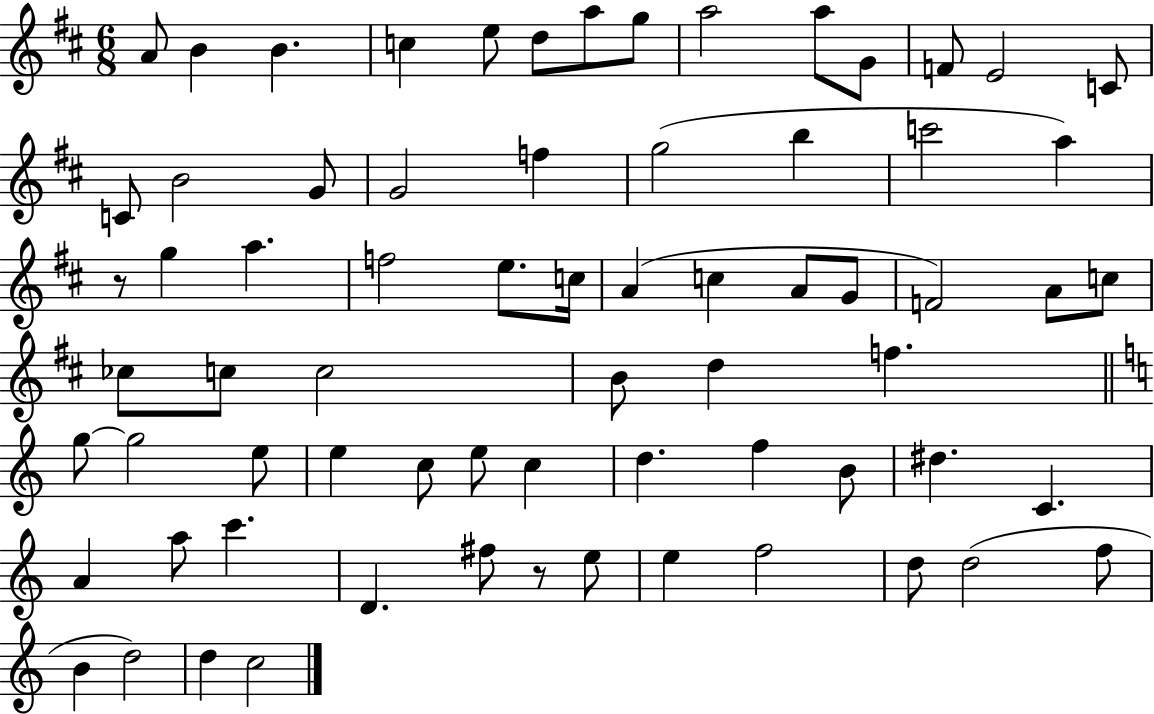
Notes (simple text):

A4/e B4/q B4/q. C5/q E5/e D5/e A5/e G5/e A5/h A5/e G4/e F4/e E4/h C4/e C4/e B4/h G4/e G4/h F5/q G5/h B5/q C6/h A5/q R/e G5/q A5/q. F5/h E5/e. C5/s A4/q C5/q A4/e G4/e F4/h A4/e C5/e Cb5/e C5/e C5/h B4/e D5/q F5/q. G5/e G5/h E5/e E5/q C5/e E5/e C5/q D5/q. F5/q B4/e D#5/q. C4/q. A4/q A5/e C6/q. D4/q. F#5/e R/e E5/e E5/q F5/h D5/e D5/h F5/e B4/q D5/h D5/q C5/h